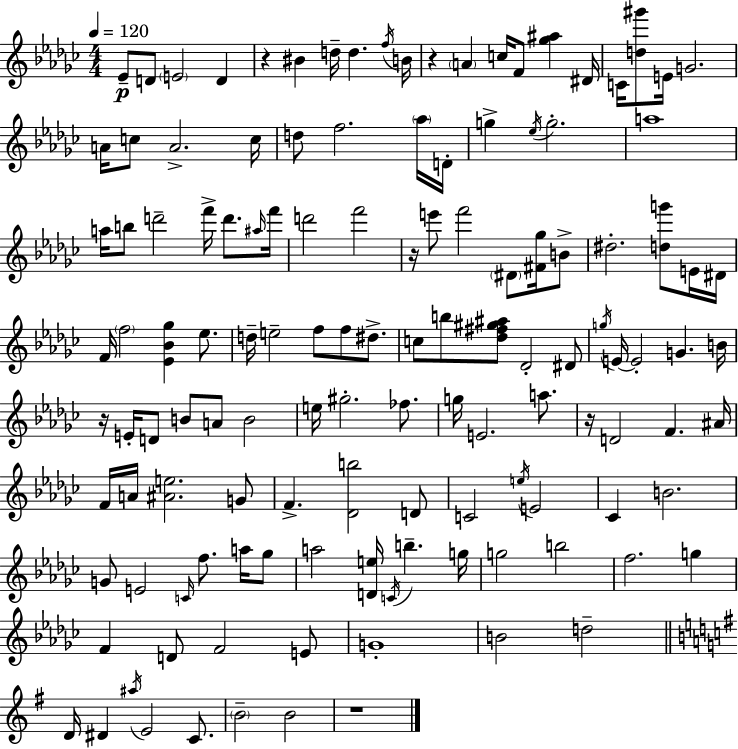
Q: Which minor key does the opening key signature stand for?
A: Eb minor